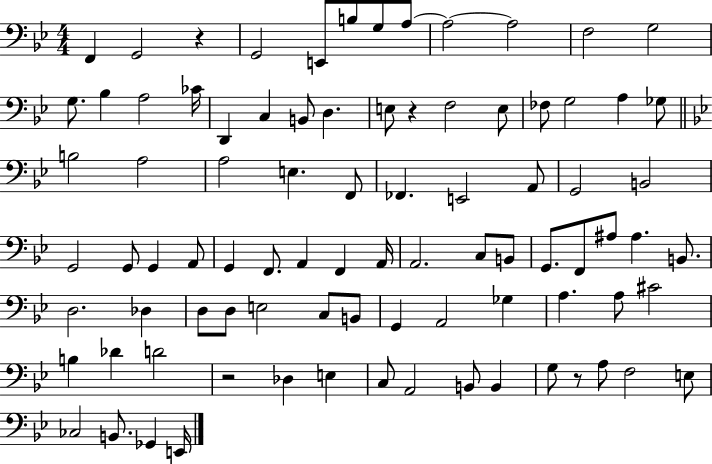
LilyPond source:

{
  \clef bass
  \numericTimeSignature
  \time 4/4
  \key bes \major
  f,4 g,2 r4 | g,2 e,8 b8 g8 a8~ | a2~ a2 | f2 g2 | \break g8. bes4 a2 ces'16 | d,4 c4 b,8 d4. | e8 r4 f2 e8 | fes8 g2 a4 ges8 | \break \bar "||" \break \key bes \major b2 a2 | a2 e4. f,8 | fes,4. e,2 a,8 | g,2 b,2 | \break g,2 g,8 g,4 a,8 | g,4 f,8. a,4 f,4 a,16 | a,2. c8 b,8 | g,8. f,8 ais8 ais4. b,8. | \break d2. des4 | d8 d8 e2 c8 b,8 | g,4 a,2 ges4 | a4. a8 cis'2 | \break b4 des'4 d'2 | r2 des4 e4 | c8 a,2 b,8 b,4 | g8 r8 a8 f2 e8 | \break ces2 b,8. ges,4 e,16 | \bar "|."
}